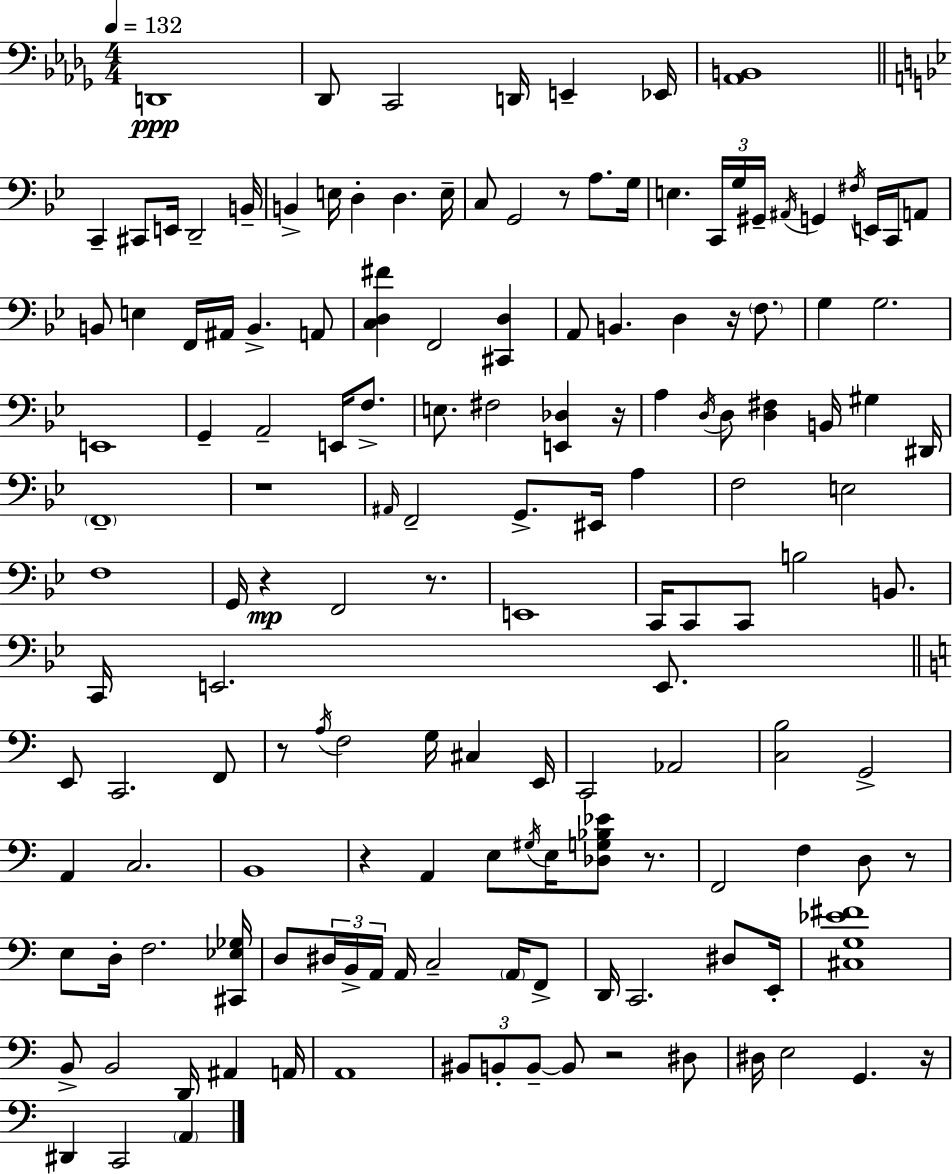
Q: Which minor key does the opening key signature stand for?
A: Bb minor